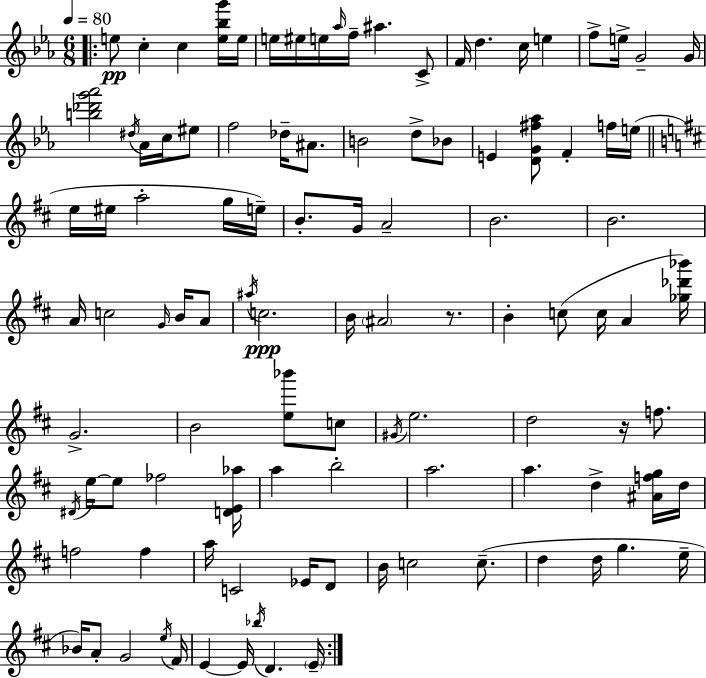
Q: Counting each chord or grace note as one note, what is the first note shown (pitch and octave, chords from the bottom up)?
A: E5